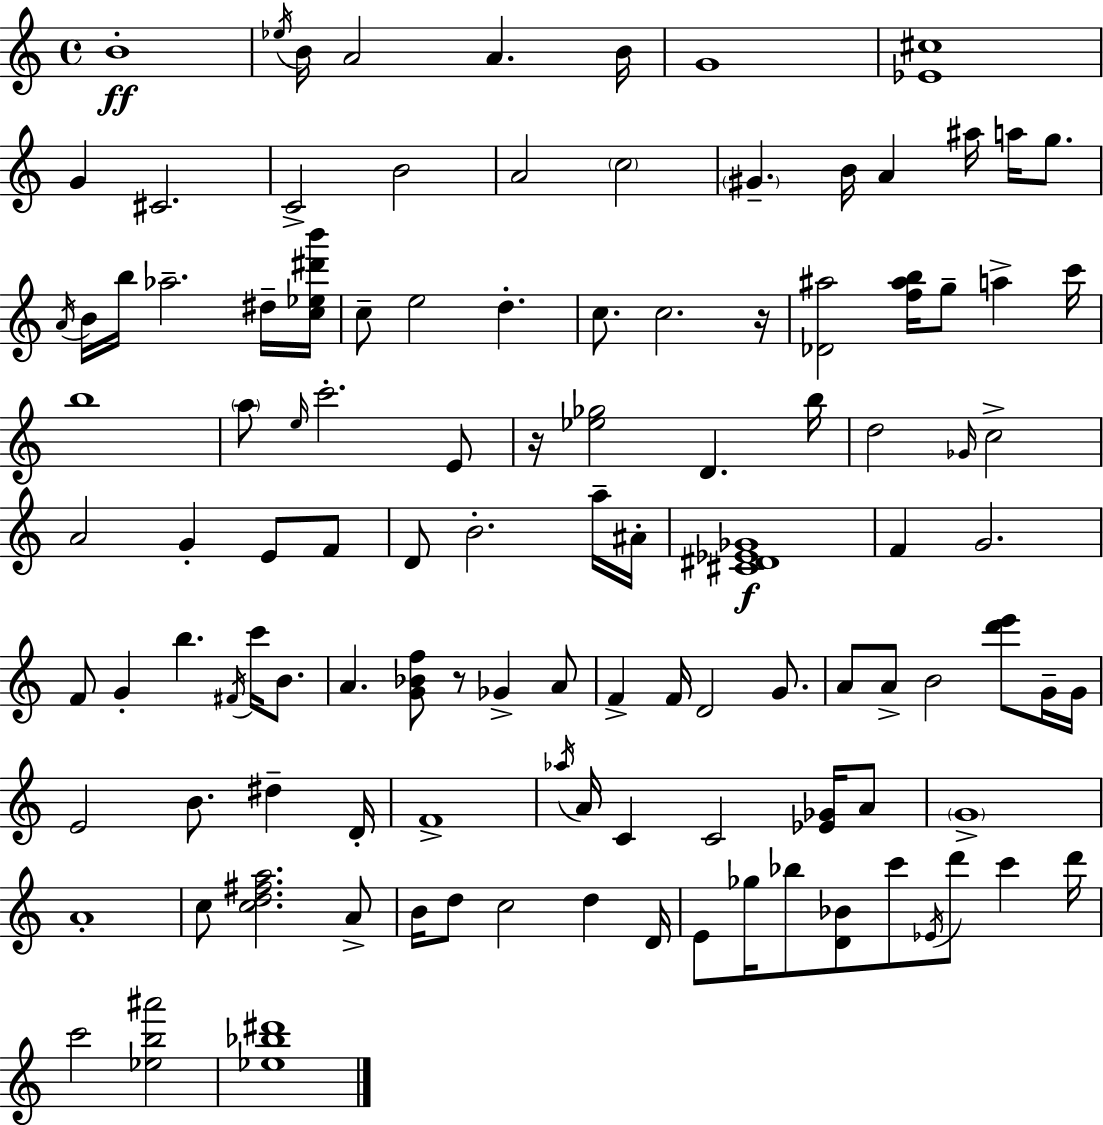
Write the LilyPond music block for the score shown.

{
  \clef treble
  \time 4/4
  \defaultTimeSignature
  \key c \major
  b'1-.\ff | \acciaccatura { ees''16 } b'16 a'2 a'4. b'16 | g'1 | <ees' cis''>1 | \break g'4 cis'2. | c'2-> b'2 | a'2 \parenthesize c''2 | \parenthesize gis'4.-- b'16 a'4 ais''16 a''16 g''8. | \break \acciaccatura { a'16 } b'16 b''16 aes''2.-- dis''16-- <c'' ees'' dis''' b'''>16 | c''8-- e''2 d''4.-. | c''8. c''2. r16 | <des' ais''>2 <f'' ais'' b''>16 g''8-- a''4-> c'''16 | \break b''1 | \parenthesize a''8 \grace { e''16 } c'''2.-. e'8 | r16 <ees'' ges''>2 d'4. b''16 | d''2 \grace { ges'16 } c''2-> | \break a'2 g'4-. e'8 f'8 | d'8 b'2.-. a''16-- ais'16-. | <cis' dis' ees' ges'>1\f | f'4 g'2. | \break f'8 g'4-. b''4. \acciaccatura { fis'16 } c'''16 b'8. | a'4. <g' bes' f''>8 r8 ges'4-> a'8 | f'4-> f'16 d'2 g'8. | a'8 a'8-> b'2 <d''' e'''>8 g'16-- g'16 | \break e'2 b'8. dis''4-- d'16-. | f'1-> | \acciaccatura { aes''16 } a'16 c'4 c'2 <ees' ges'>16 a'8 | \parenthesize g'1-> | \break a'1-. | c''8 <c'' d'' fis'' a''>2. a'8-> | b'16 d''8 c''2 d''4 d'16 | e'8 ges''16 bes''8 <d' bes'>8 c'''8 \acciaccatura { ees'16 } d'''8 c'''4 d'''16 | \break c'''2 <ees'' b'' ais'''>2 | <ees'' bes'' dis'''>1 | \bar "|."
}